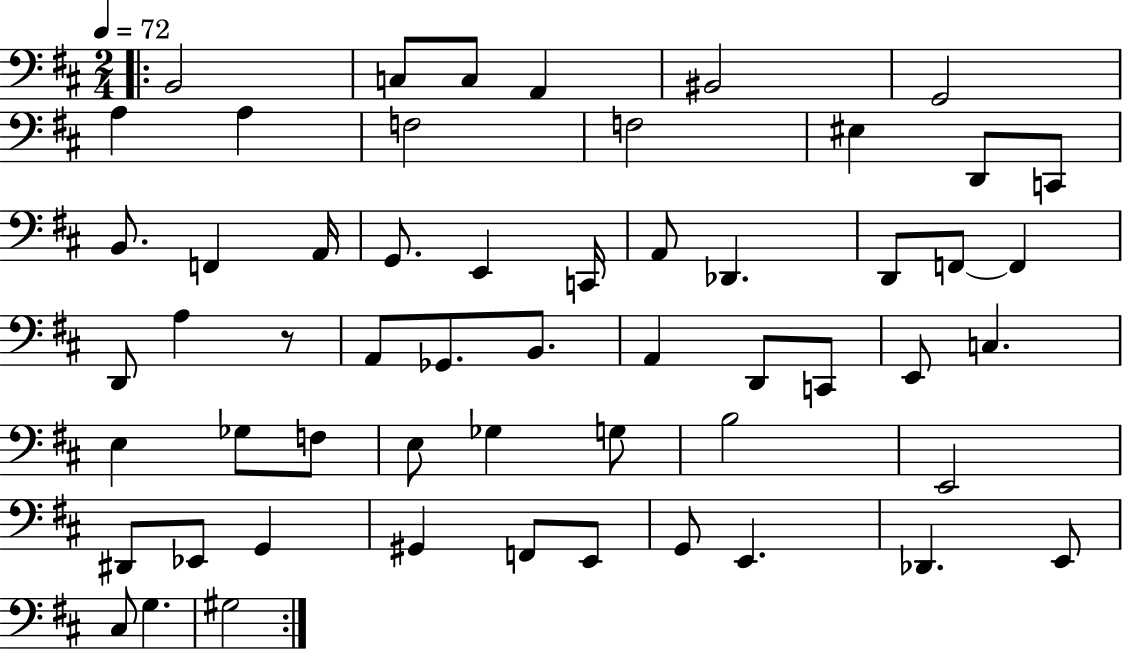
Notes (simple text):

B2/h C3/e C3/e A2/q B#2/h G2/h A3/q A3/q F3/h F3/h E#3/q D2/e C2/e B2/e. F2/q A2/s G2/e. E2/q C2/s A2/e Db2/q. D2/e F2/e F2/q D2/e A3/q R/e A2/e Gb2/e. B2/e. A2/q D2/e C2/e E2/e C3/q. E3/q Gb3/e F3/e E3/e Gb3/q G3/e B3/h E2/h D#2/e Eb2/e G2/q G#2/q F2/e E2/e G2/e E2/q. Db2/q. E2/e C#3/e G3/q. G#3/h